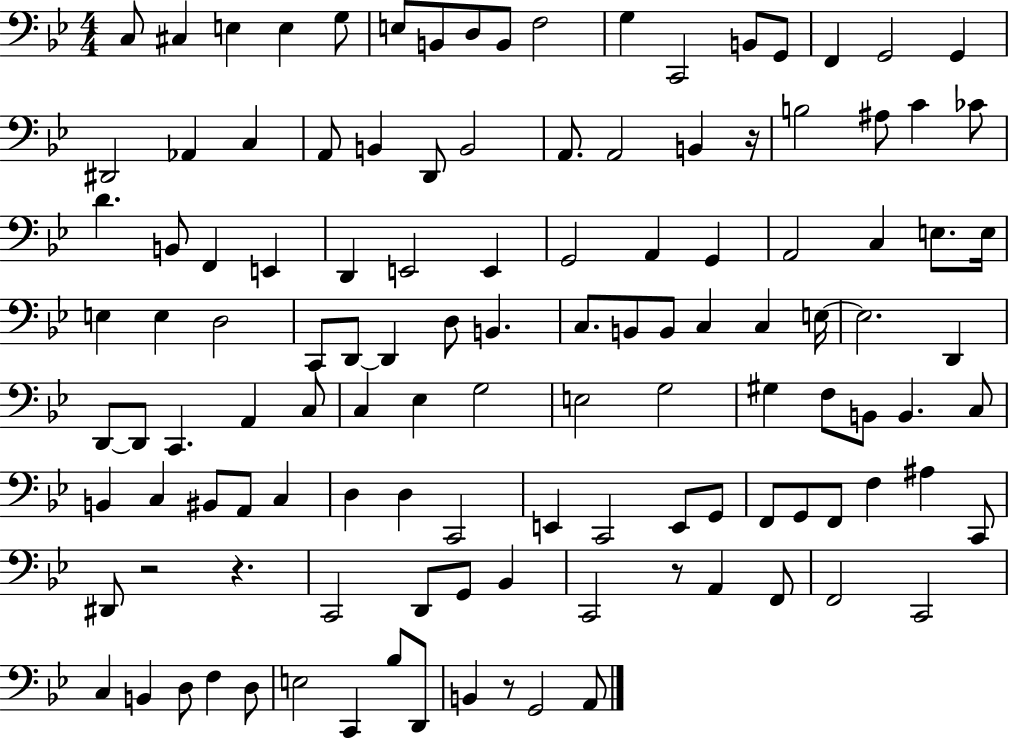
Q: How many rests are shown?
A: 5